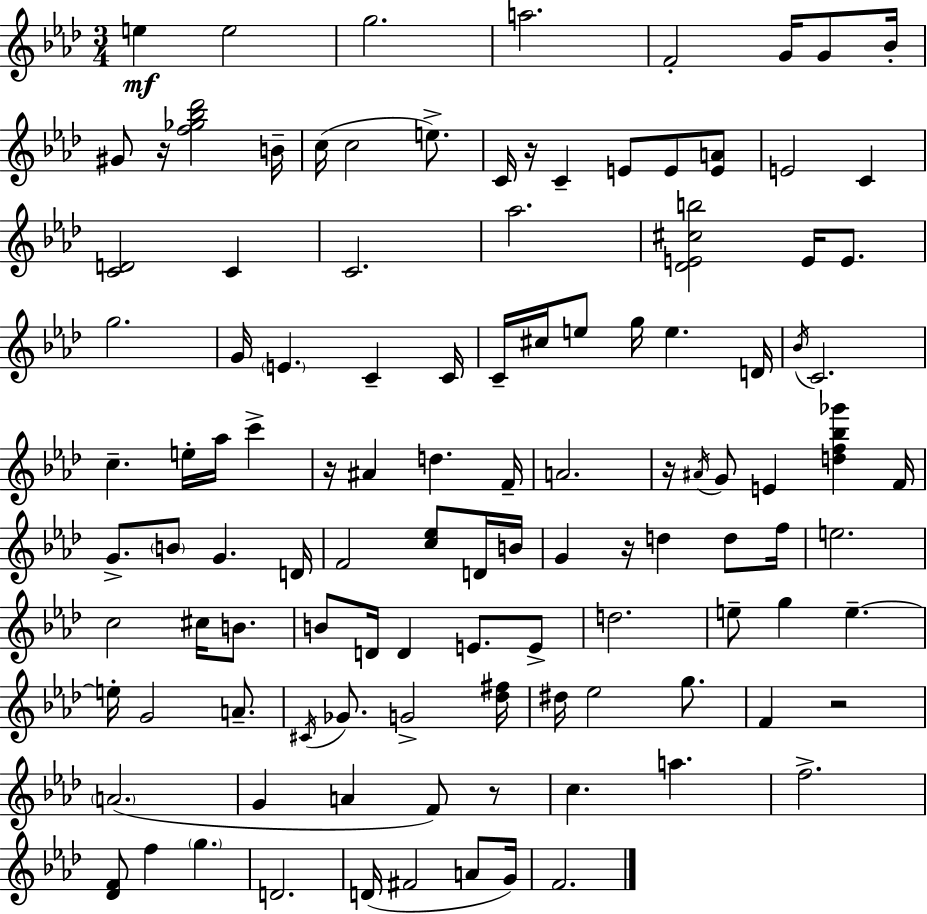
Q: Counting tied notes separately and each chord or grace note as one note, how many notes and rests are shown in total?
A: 113